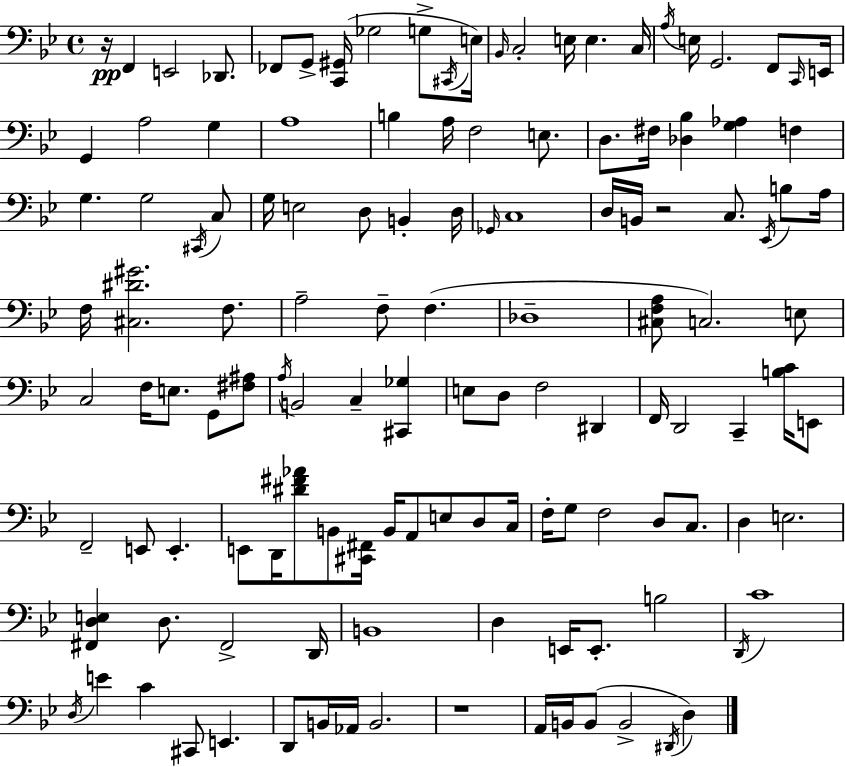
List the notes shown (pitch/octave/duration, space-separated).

R/s F2/q E2/h Db2/e. Fb2/e G2/e [C2,G#2]/s Gb3/h G3/e {C#2/s} E3/s {Bb2/s} C3/h E3/s E3/q. C3/s {A3/s} E3/s G2/h. F2/e {C2/s} E2/s G2/q A3/h G3/q A3/w B3/q A3/s F3/h E3/e. D3/e. F#3/s [Db3,Bb3]/q [G3,Ab3]/q F3/q G3/q. G3/h {C#2/s} C3/e G3/s E3/h D3/e B2/q D3/s {Gb2/s} C3/w D3/s B2/s R/h C3/e. {Eb2/s} B3/e A3/s F3/s [C#3,D#4,G#4]/h. F3/e. A3/h F3/e F3/q. Db3/w [C#3,F3,A3]/e C3/h. E3/e C3/h F3/s E3/e. G2/e [F#3,A#3]/e {A3/s} B2/h C3/q [C#2,Gb3]/q E3/e D3/e F3/h D#2/q F2/s D2/h C2/q [B3,C4]/s E2/e F2/h E2/e E2/q. E2/e D2/s [D#4,F#4,Ab4]/e B2/e [C#2,F#2]/s B2/s A2/e E3/e D3/e C3/s F3/s G3/e F3/h D3/e C3/e. D3/q E3/h. [F#2,D3,E3]/q D3/e. F#2/h D2/s B2/w D3/q E2/s E2/e. B3/h {D2/s} C4/w {D3/s} E4/q C4/q C#2/e E2/q. D2/e B2/s Ab2/s B2/h. R/w A2/s B2/s B2/e B2/h {D#2/s} D3/q